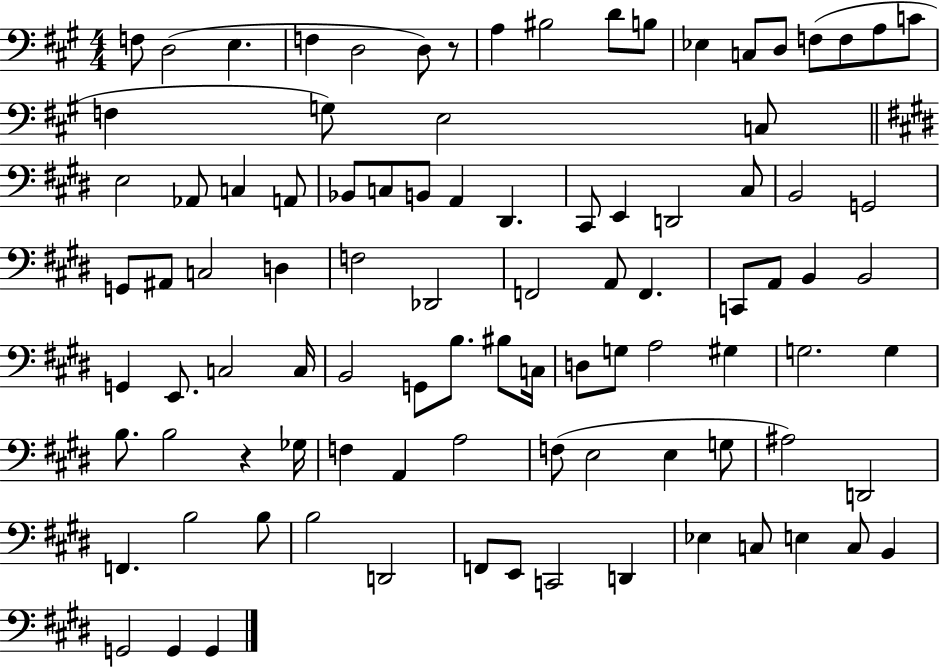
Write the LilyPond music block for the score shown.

{
  \clef bass
  \numericTimeSignature
  \time 4/4
  \key a \major
  f8 d2( e4. | f4 d2 d8) r8 | a4 bis2 d'8 b8 | ees4 c8 d8 f8( f8 a8 c'8 | \break f4 g8) e2 c8 | \bar "||" \break \key e \major e2 aes,8 c4 a,8 | bes,8 c8 b,8 a,4 dis,4. | cis,8 e,4 d,2 cis8 | b,2 g,2 | \break g,8 ais,8 c2 d4 | f2 des,2 | f,2 a,8 f,4. | c,8 a,8 b,4 b,2 | \break g,4 e,8. c2 c16 | b,2 g,8 b8. bis8 c16 | d8 g8 a2 gis4 | g2. g4 | \break b8. b2 r4 ges16 | f4 a,4 a2 | f8( e2 e4 g8 | ais2) d,2 | \break f,4. b2 b8 | b2 d,2 | f,8 e,8 c,2 d,4 | ees4 c8 e4 c8 b,4 | \break g,2 g,4 g,4 | \bar "|."
}